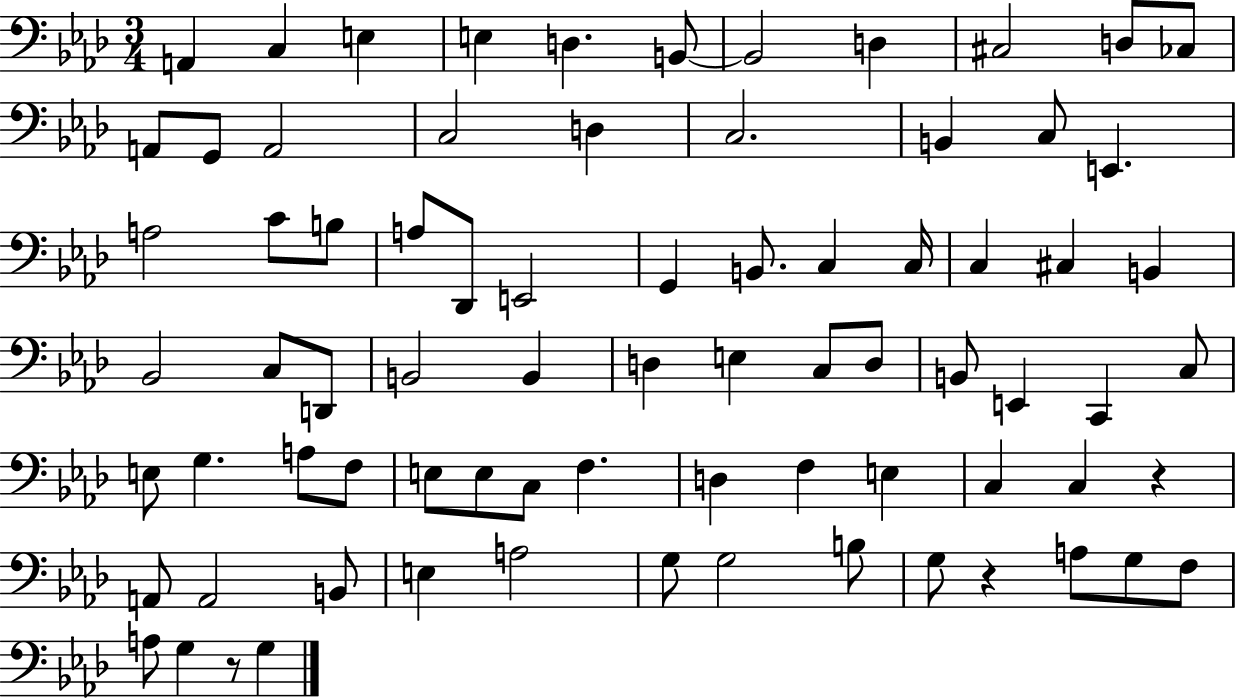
A2/q C3/q E3/q E3/q D3/q. B2/e B2/h D3/q C#3/h D3/e Cb3/e A2/e G2/e A2/h C3/h D3/q C3/h. B2/q C3/e E2/q. A3/h C4/e B3/e A3/e Db2/e E2/h G2/q B2/e. C3/q C3/s C3/q C#3/q B2/q Bb2/h C3/e D2/e B2/h B2/q D3/q E3/q C3/e D3/e B2/e E2/q C2/q C3/e E3/e G3/q. A3/e F3/e E3/e E3/e C3/e F3/q. D3/q F3/q E3/q C3/q C3/q R/q A2/e A2/h B2/e E3/q A3/h G3/e G3/h B3/e G3/e R/q A3/e G3/e F3/e A3/e G3/q R/e G3/q